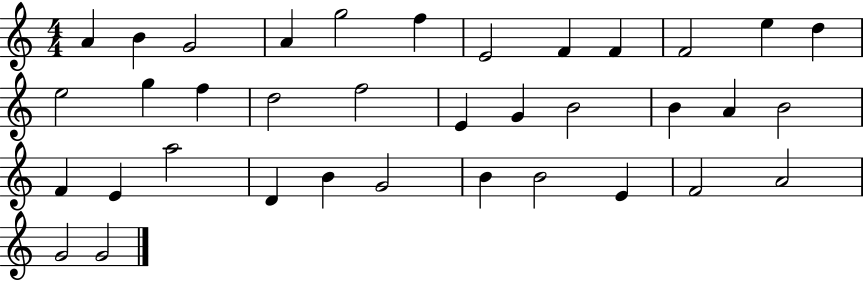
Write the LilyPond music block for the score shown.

{
  \clef treble
  \numericTimeSignature
  \time 4/4
  \key c \major
  a'4 b'4 g'2 | a'4 g''2 f''4 | e'2 f'4 f'4 | f'2 e''4 d''4 | \break e''2 g''4 f''4 | d''2 f''2 | e'4 g'4 b'2 | b'4 a'4 b'2 | \break f'4 e'4 a''2 | d'4 b'4 g'2 | b'4 b'2 e'4 | f'2 a'2 | \break g'2 g'2 | \bar "|."
}